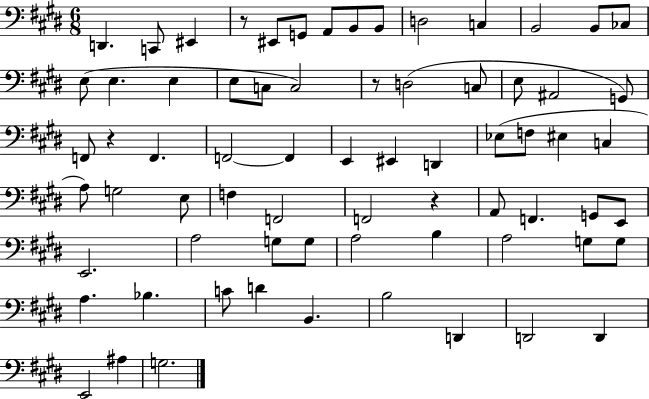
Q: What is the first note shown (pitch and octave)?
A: D2